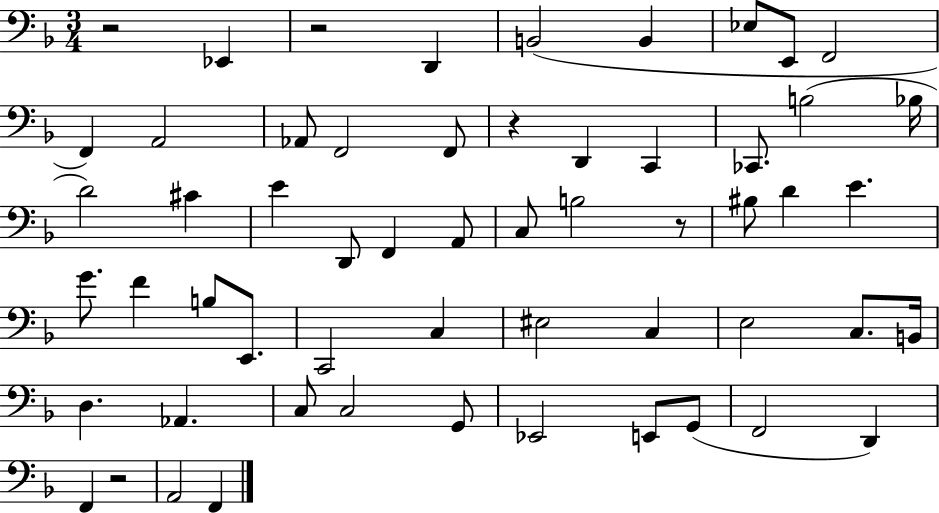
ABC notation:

X:1
T:
M:3/4
L:1/8
K:F clef=bass
z4 _E,,2 | z4 D,,2 | (=B,,4 =B,,2 | _E, =E,, F,,4 |
F,,2) A,,4 | _A,, F,,4 F,, | z2 D,,2 C,,2 | _C,,3/2 (=B,4 _B,/2 |
D4) ^C2 | E2 D,, F,,2 A,, | C, =B,4 z | ^B, D2 E3 |
G3/2 F2 =B, E,,3/2 | C,,4 C,2 | ^E,4 C,2 | E,4 C,3/2 =B,,/2 |
D,3 _A,,3 | C, C,4 G,, | _E,,4 =E,, (G,, | F,,4 D,,2) |
F,,2 z4 | A,,4 F,,2 |]